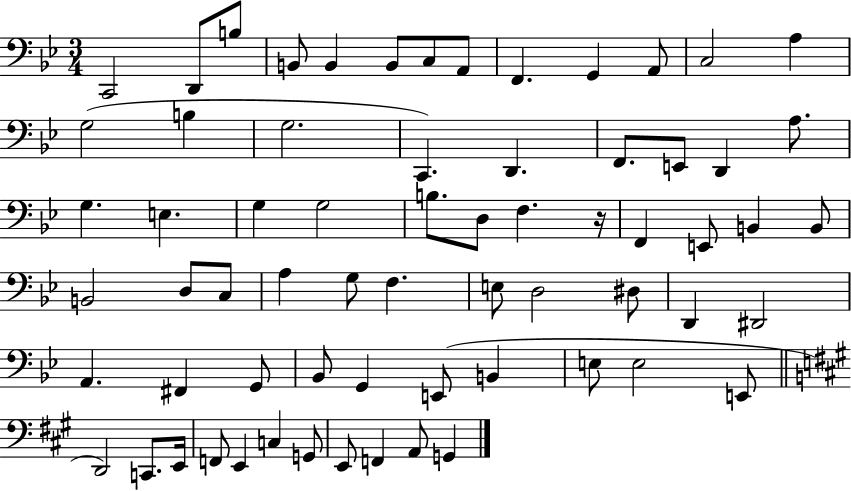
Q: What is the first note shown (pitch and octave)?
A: C2